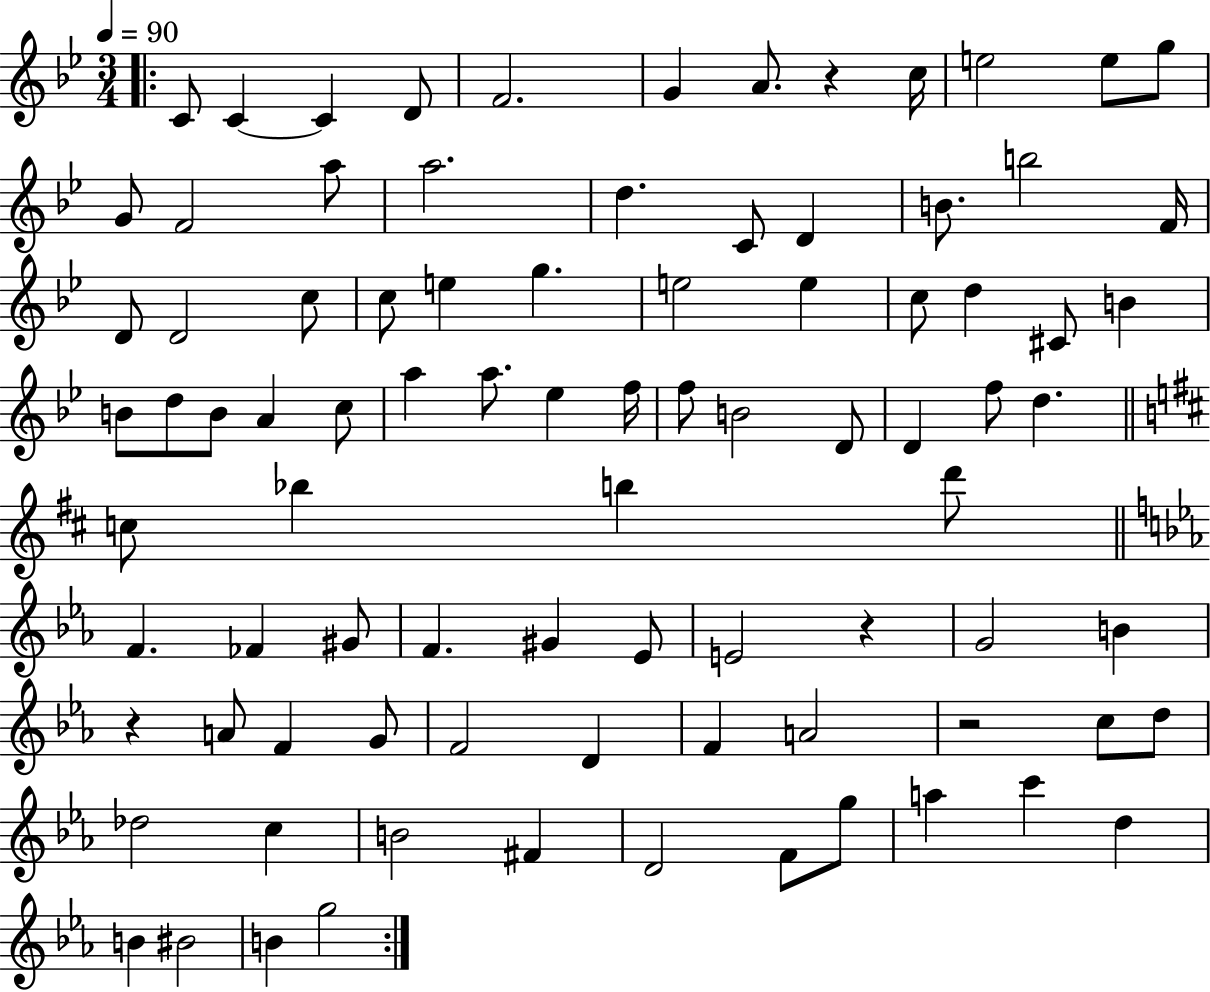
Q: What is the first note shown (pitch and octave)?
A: C4